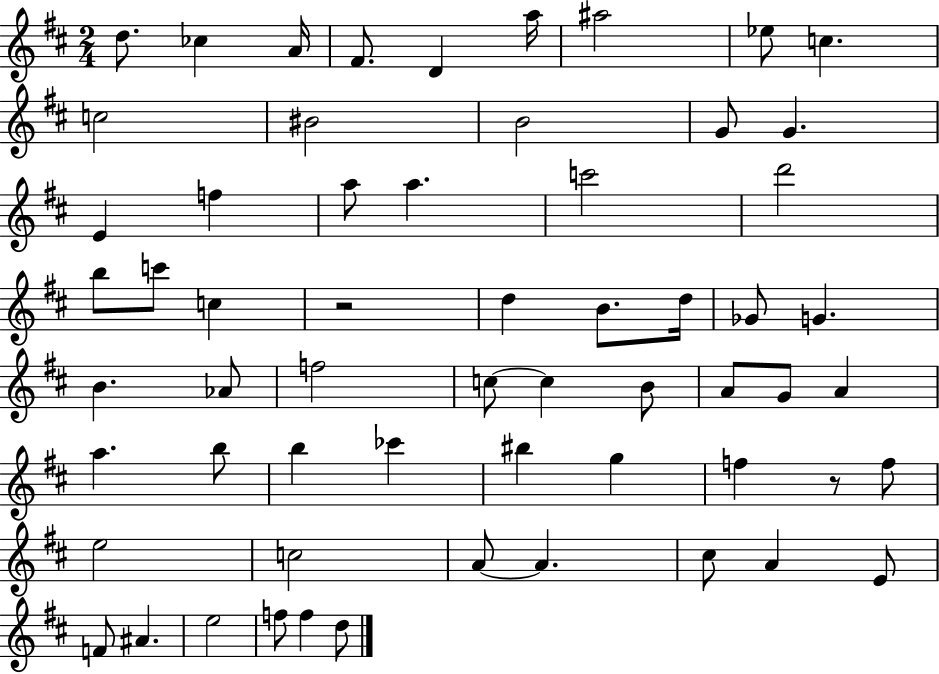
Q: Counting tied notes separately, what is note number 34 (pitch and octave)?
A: B4